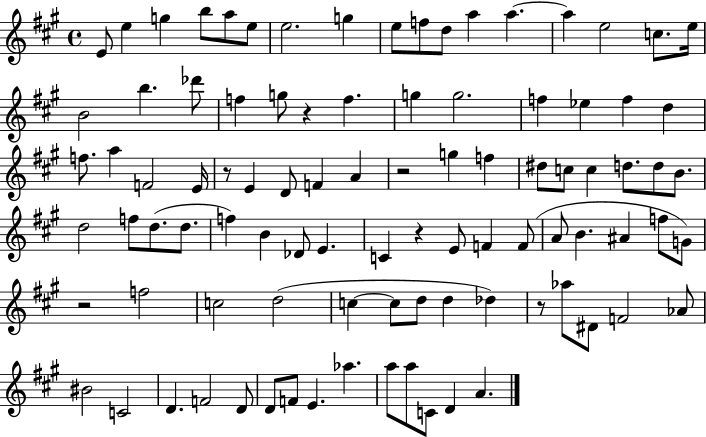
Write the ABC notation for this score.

X:1
T:
M:C
L:1/8
K:A
E e2 =g2 b a e | e6 =g2 | e =f d a2 a3- | a2 e4 =c3/2 e/2 |
B4 b3 _d' | =f2 =g z2 =f3 | =g2 =g6 | =f2 _e2 =f2 d2 |
=f3/2 a2 =F4 E/2 | z E2 D =F2 A2 | z4 =g2 =f2 | ^d =c =c2 =d3/2 =d B3/2 |
d4 =f (d3/2 d3/2 | =f2) B2 _D E3 | =C2 z2 E =F2 (=F | A B3 ^A2 =f =G) |
z4 =f4 | =c4 (d4 | =c2- =c d d2 _d2) | z _a ^D =F4 _A |
^B4 =C4 | D3 =F4 D | D =F E3 _a3 | a a =C D2 A3 |]